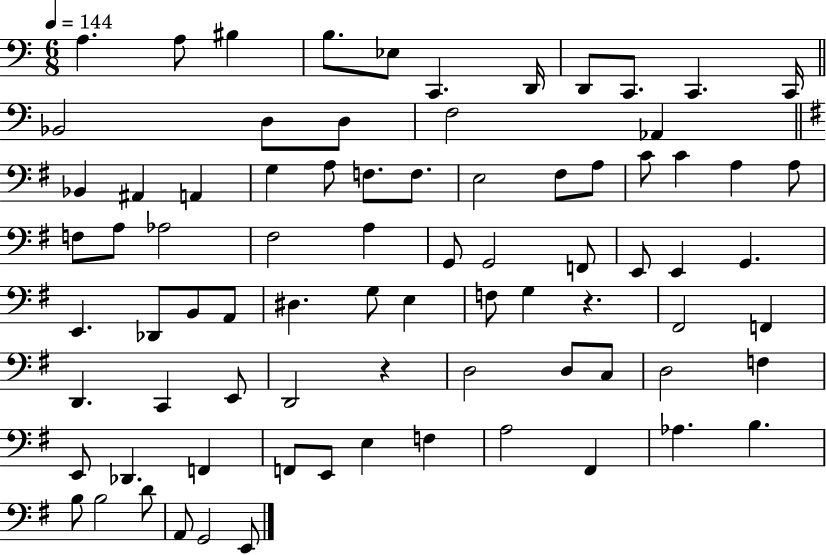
X:1
T:
M:6/8
L:1/8
Q:1/4=144
K:C clef=bass
A,3 A, ^B,2 | B,3/2 _E, C,,3 D,,/2 | D,, C,,3/2 C,,3 C,,/2 ||
K:C clef=bass
_B,,4 D, D, | F,4 _A,,2 ||
K:Em clef=bass
_B,,2 ^A,,2 =A,,2 | G,2 A, =F,3/2 =F,3/2 | E,4 F, A, | C C2 A,2 A, |
=F, A, _A,4 | F,4 A,2 | G,, G,,4 =F,, | E,, E,,2 G,,3 |
E,,3 _D,, B,, A,, | ^D,3 G, E,2 | =F, G,2 z3 | F,,4 =F,,2 |
D,,3 C,,2 E,, | D,,4 z2 | D,4 D, C, | D,4 =F,2 |
E,, _D,,3 =F,,2 | =F,, E,, E,2 =F,2 | A,4 F,,2 | _A,3 B,3 |
B, B,4 D | A,, G,,4 E,, |]